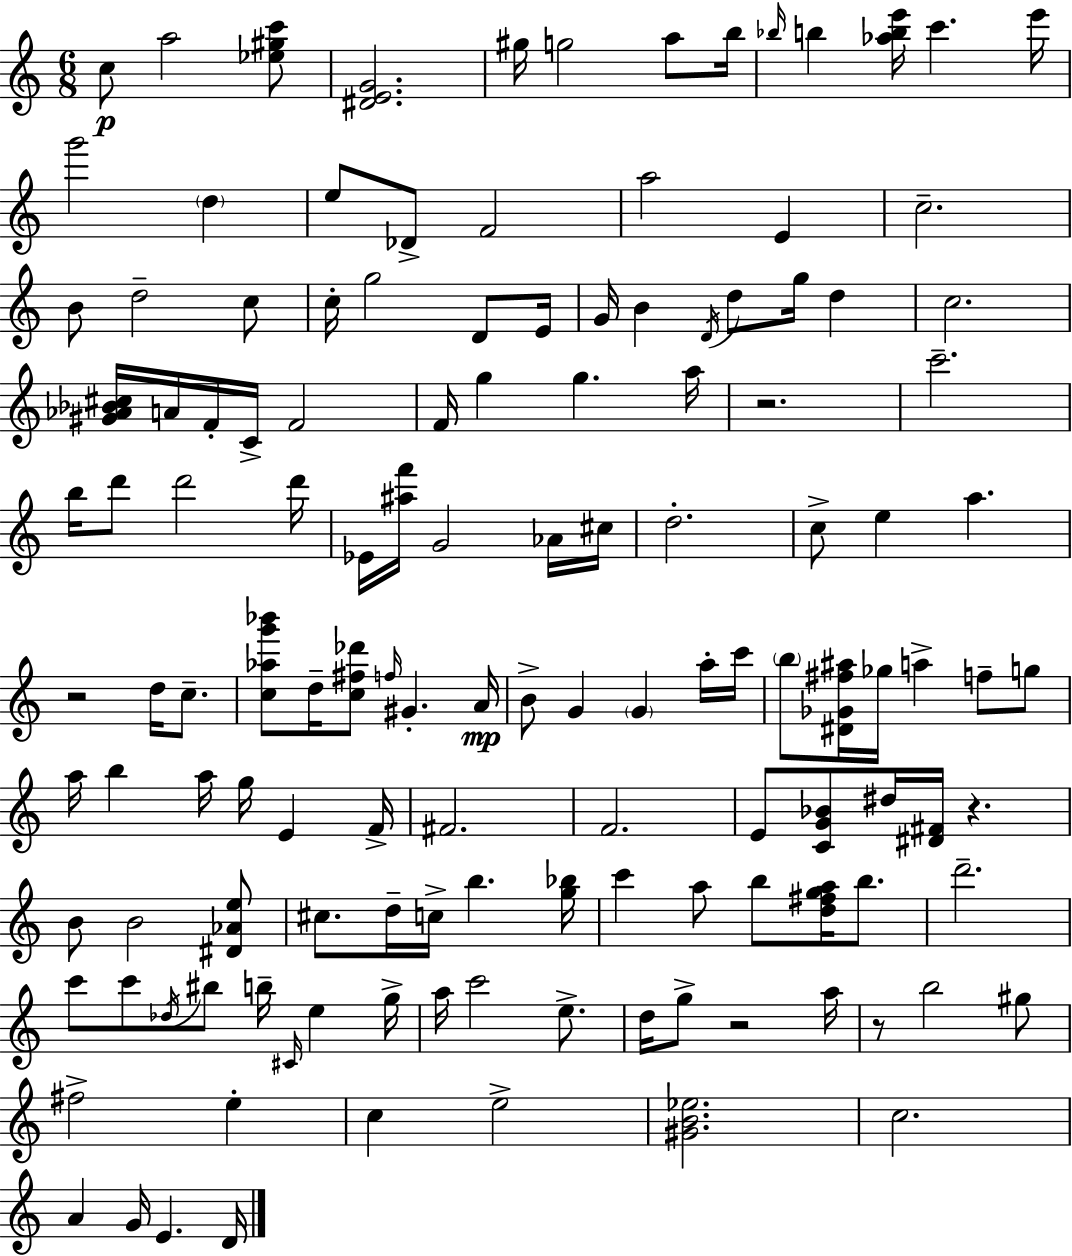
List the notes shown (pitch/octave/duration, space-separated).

C5/e A5/h [Eb5,G#5,C6]/e [D#4,E4,G4]/h. G#5/s G5/h A5/e B5/s {Bb5/s} B5/q [Ab5,B5,E6]/s C6/q. E6/s G6/h D5/q E5/e Db4/e F4/h A5/h E4/q C5/h. B4/e D5/h C5/e C5/s G5/h D4/e E4/s G4/s B4/q {D4/s} D5/e G5/s D5/q C5/h. [G#4,Ab4,Bb4,C#5]/s A4/s F4/s C4/s F4/h F4/s G5/q G5/q. A5/s R/h. C6/h. B5/s D6/e D6/h D6/s Eb4/s [A#5,F6]/s G4/h Ab4/s C#5/s D5/h. C5/e E5/q A5/q. R/h D5/s C5/e. [C5,Ab5,G6,Bb6]/e D5/s [C5,F#5,Db6]/e {F5/s} G#4/q. A4/s B4/e G4/q G4/q A5/s C6/s B5/e [D#4,Gb4,F#5,A#5]/s Gb5/s A5/q F5/e G5/e A5/s B5/q A5/s G5/s E4/q F4/s F#4/h. F4/h. E4/e [C4,G4,Bb4]/e D#5/s [D#4,F#4]/s R/q. B4/e B4/h [D#4,Ab4,E5]/e C#5/e. D5/s C5/s B5/q. [G5,Bb5]/s C6/q A5/e B5/e [D5,F#5,G5,A5]/s B5/e. D6/h. C6/e C6/e {Db5/s} B#5/e B5/s {C#4/s} E5/q G5/s A5/s C6/h E5/e. D5/s G5/e R/h A5/s R/e B5/h G#5/e F#5/h E5/q C5/q E5/h [G#4,B4,Eb5]/h. C5/h. A4/q G4/s E4/q. D4/s